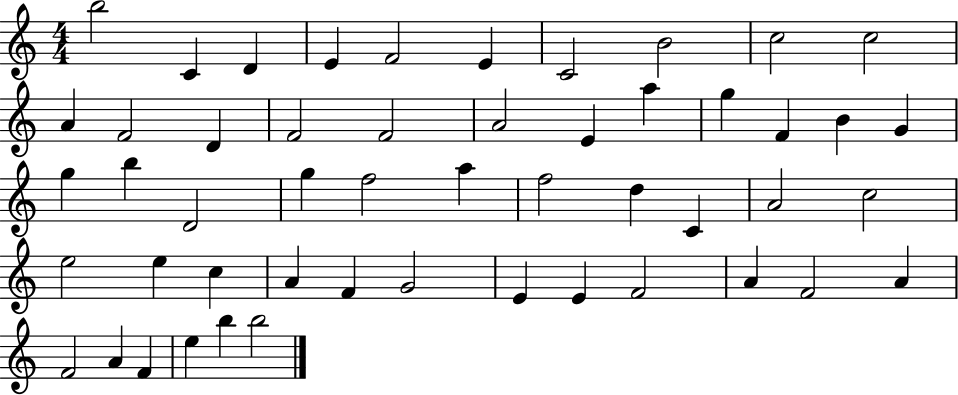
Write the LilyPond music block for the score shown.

{
  \clef treble
  \numericTimeSignature
  \time 4/4
  \key c \major
  b''2 c'4 d'4 | e'4 f'2 e'4 | c'2 b'2 | c''2 c''2 | \break a'4 f'2 d'4 | f'2 f'2 | a'2 e'4 a''4 | g''4 f'4 b'4 g'4 | \break g''4 b''4 d'2 | g''4 f''2 a''4 | f''2 d''4 c'4 | a'2 c''2 | \break e''2 e''4 c''4 | a'4 f'4 g'2 | e'4 e'4 f'2 | a'4 f'2 a'4 | \break f'2 a'4 f'4 | e''4 b''4 b''2 | \bar "|."
}